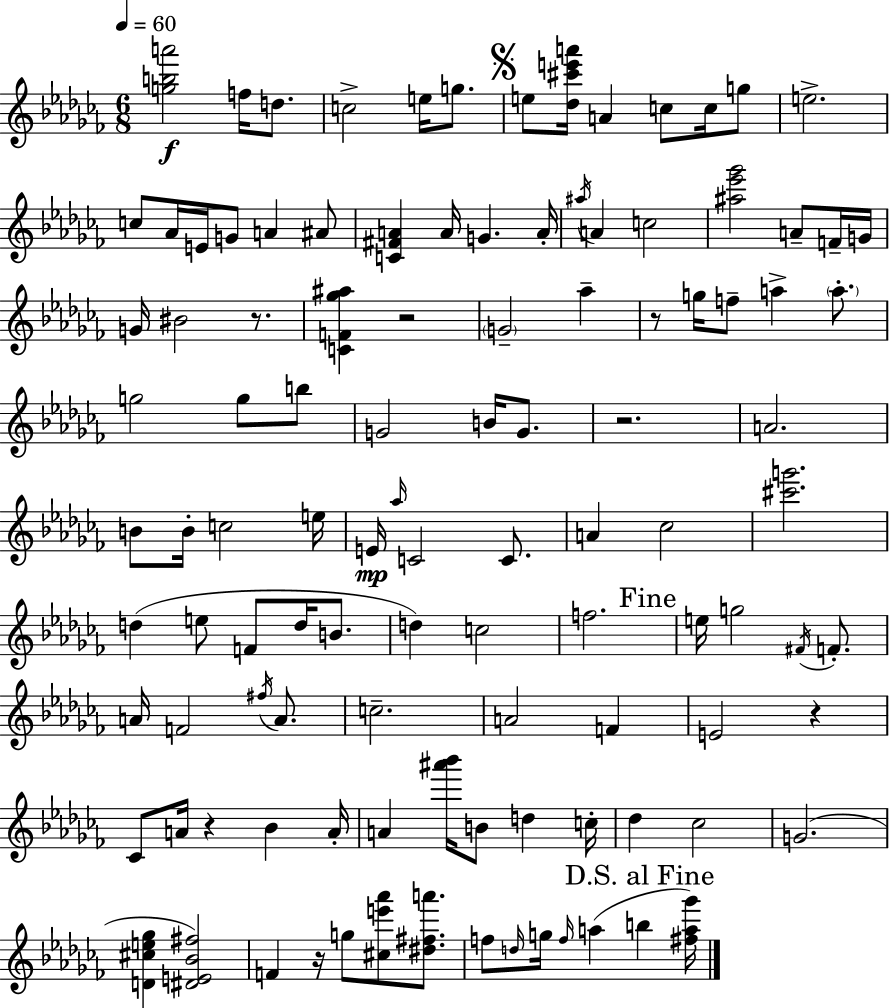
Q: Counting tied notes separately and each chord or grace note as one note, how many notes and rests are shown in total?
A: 109